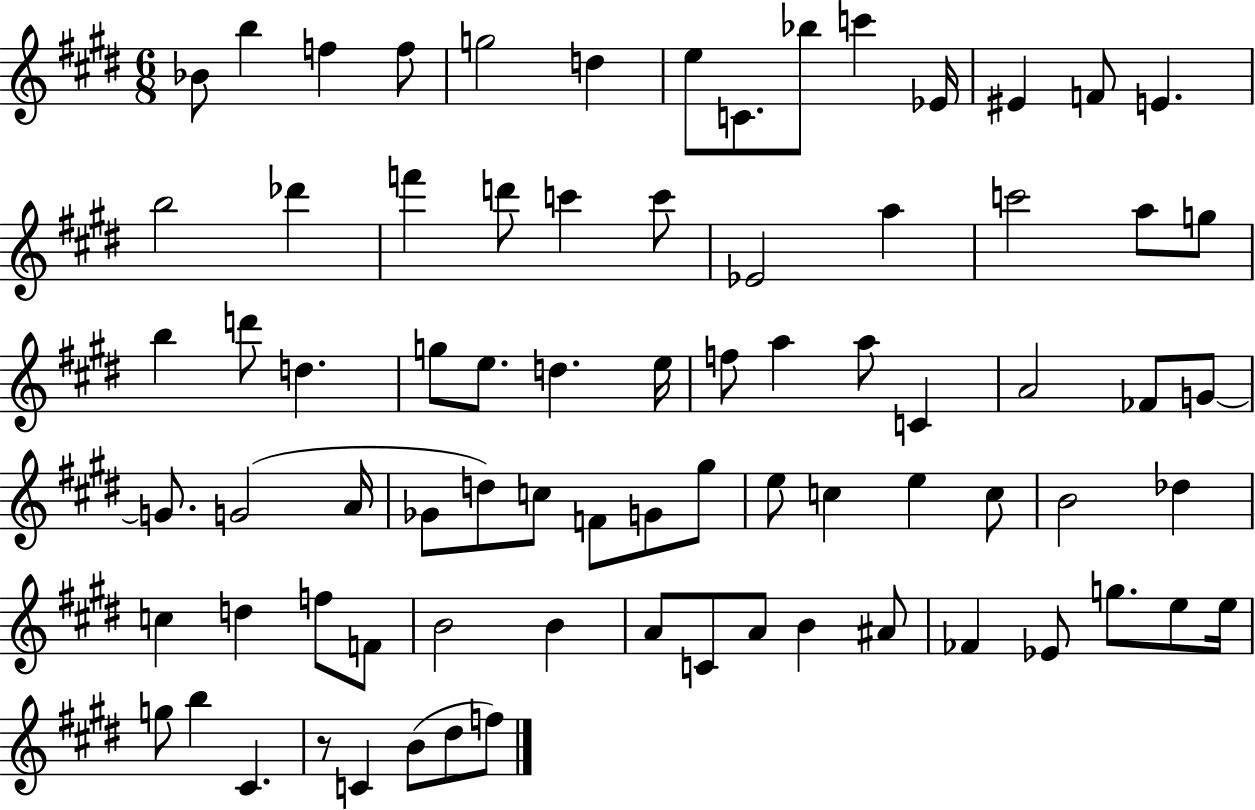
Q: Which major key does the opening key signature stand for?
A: E major